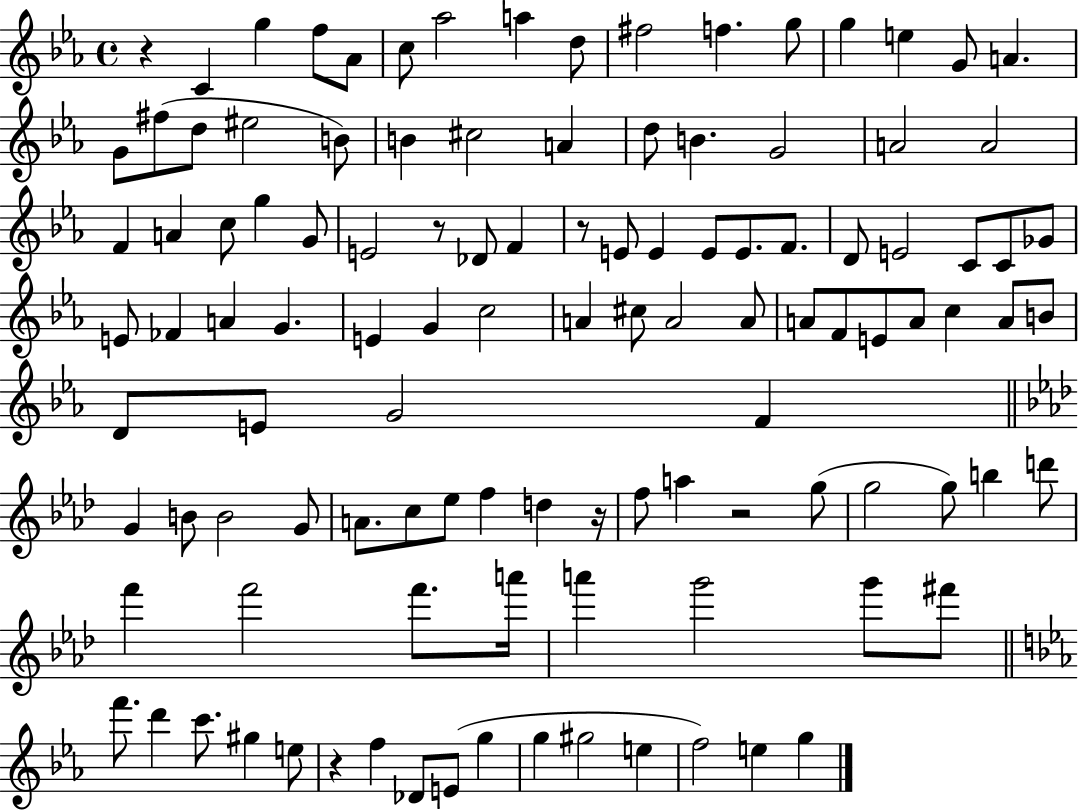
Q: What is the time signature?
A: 4/4